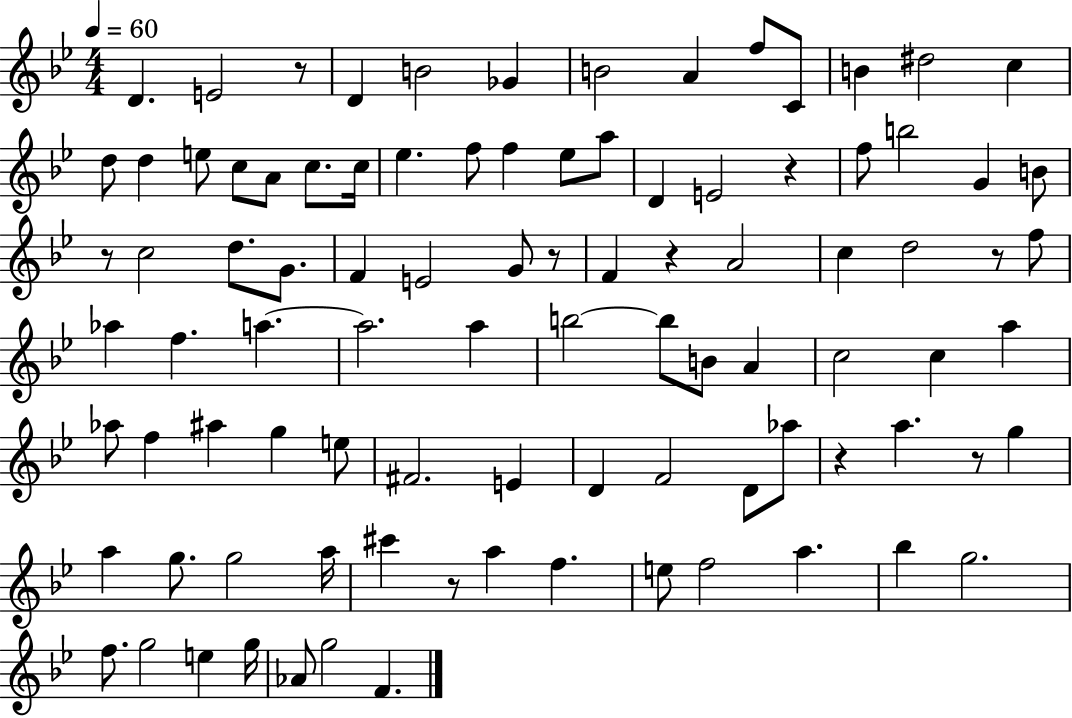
D4/q. E4/h R/e D4/q B4/h Gb4/q B4/h A4/q F5/e C4/e B4/q D#5/h C5/q D5/e D5/q E5/e C5/e A4/e C5/e. C5/s Eb5/q. F5/e F5/q Eb5/e A5/e D4/q E4/h R/q F5/e B5/h G4/q B4/e R/e C5/h D5/e. G4/e. F4/q E4/h G4/e R/e F4/q R/q A4/h C5/q D5/h R/e F5/e Ab5/q F5/q. A5/q. A5/h. A5/q B5/h B5/e B4/e A4/q C5/h C5/q A5/q Ab5/e F5/q A#5/q G5/q E5/e F#4/h. E4/q D4/q F4/h D4/e Ab5/e R/q A5/q. R/e G5/q A5/q G5/e. G5/h A5/s C#6/q R/e A5/q F5/q. E5/e F5/h A5/q. Bb5/q G5/h. F5/e. G5/h E5/q G5/s Ab4/e G5/h F4/q.